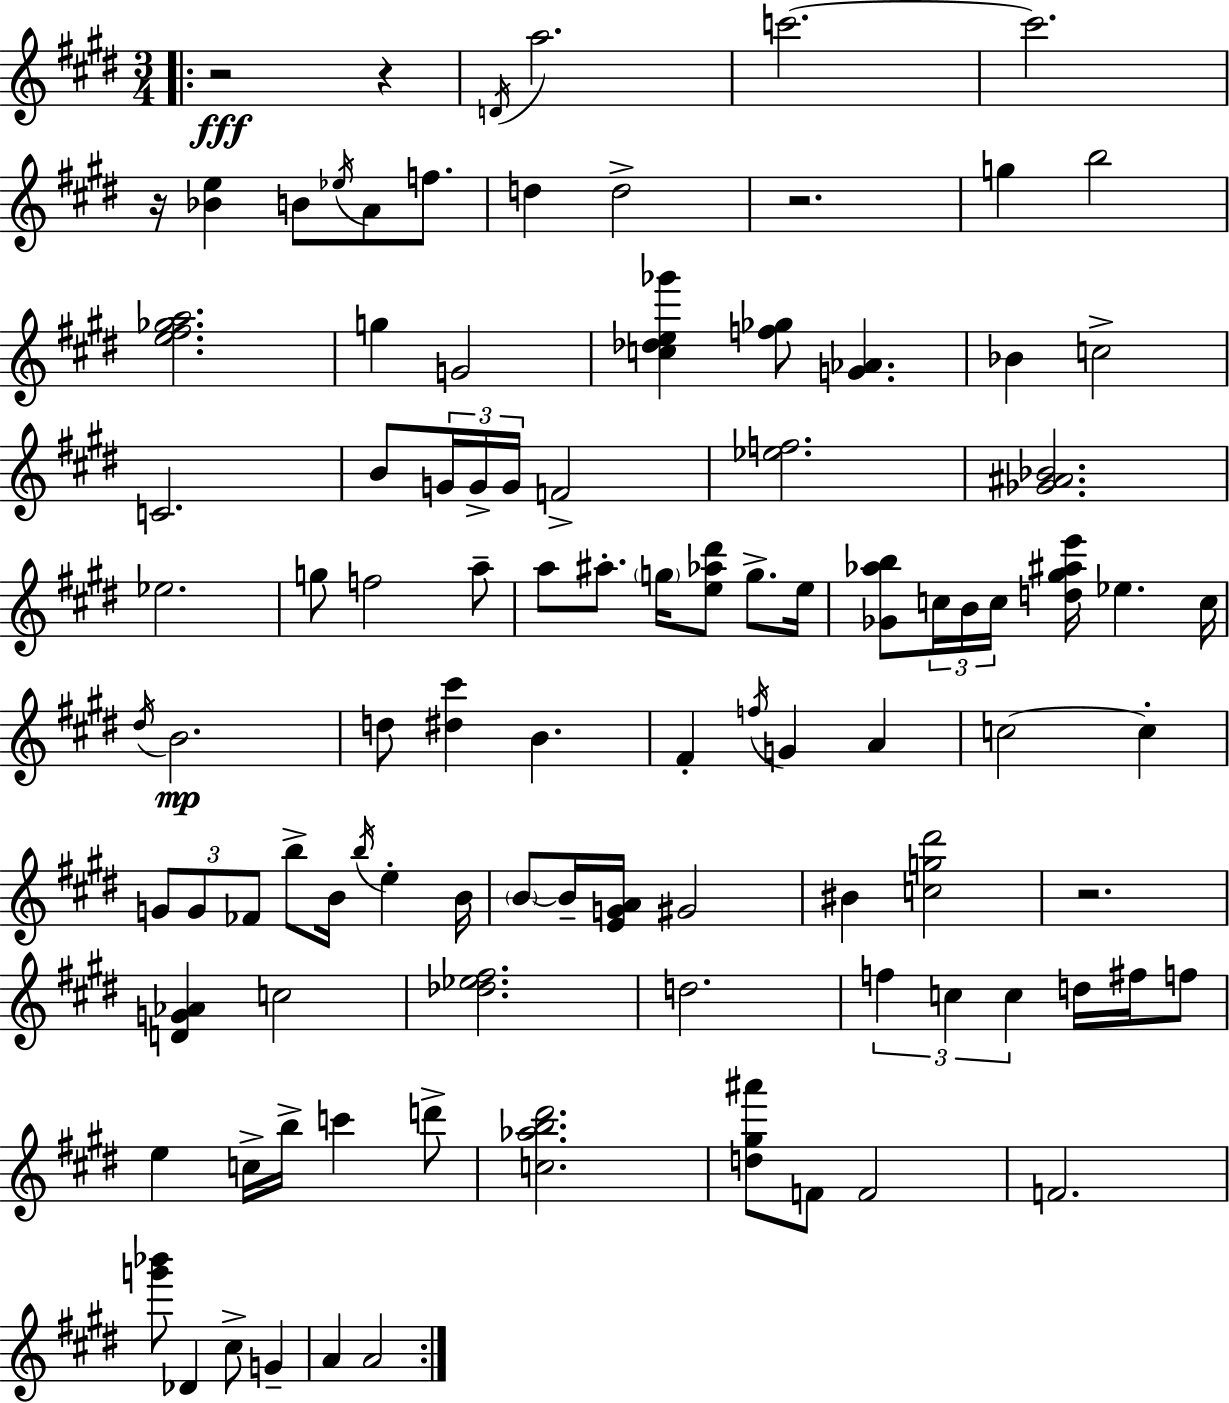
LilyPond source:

{
  \clef treble
  \numericTimeSignature
  \time 3/4
  \key e \major
  \repeat volta 2 { \bar ".|:" r2\fff r4 | \acciaccatura { d'16 } a''2. | c'''2.~ | c'''2. | \break r16 <bes' e''>4 b'8 \acciaccatura { ees''16 } a'8 f''8. | d''4 d''2-> | r2. | g''4 b''2 | \break <e'' fis'' ges'' a''>2. | g''4 g'2 | <c'' des'' e'' ges'''>4 <f'' ges''>8 <g' aes'>4. | bes'4 c''2-> | \break c'2. | b'8 \tuplet 3/2 { g'16 g'16-> g'16 } f'2-> | <ees'' f''>2. | <ges' ais' bes'>2. | \break ees''2. | g''8 f''2 a''8-- | a''8 ais''8.-. \parenthesize g''16 <e'' aes'' dis'''>8 g''8.-> e''16 | <ges' aes'' b''>8 \tuplet 3/2 { c''16 b'16 c''16 } <d'' gis'' ais'' e'''>16 ees''4. c''16 | \break \acciaccatura { dis''16 } b'2.\mp | d''8 <dis'' cis'''>4 b'4. | fis'4-. \acciaccatura { f''16 } g'4 a'4 | c''2~ c''4-. | \break \tuplet 3/2 { g'8 g'8 fes'8 } b''8-> b'16 \acciaccatura { b''16 } e''4-. b'16 | \parenthesize b'8~ b'16-- <e' g' a'>16 gis'2 | bis'4 <c'' g'' dis'''>2 | r2. | \break <d' g' aes'>4 c''2 | <des'' ees'' fis''>2. | d''2. | \tuplet 3/2 { f''4 c''4 c''4 } d''16 fis''16 f''8 | \break e''4 c''16-> b''16-> c'''4 d'''8-> | <c'' aes'' b'' dis'''>2. | <d'' gis'' ais'''>8 f'8 f'2 | f'2. | \break <g''' bes'''>8 des'4 cis''8-> g'4-- | a'4 a'2 | }
}